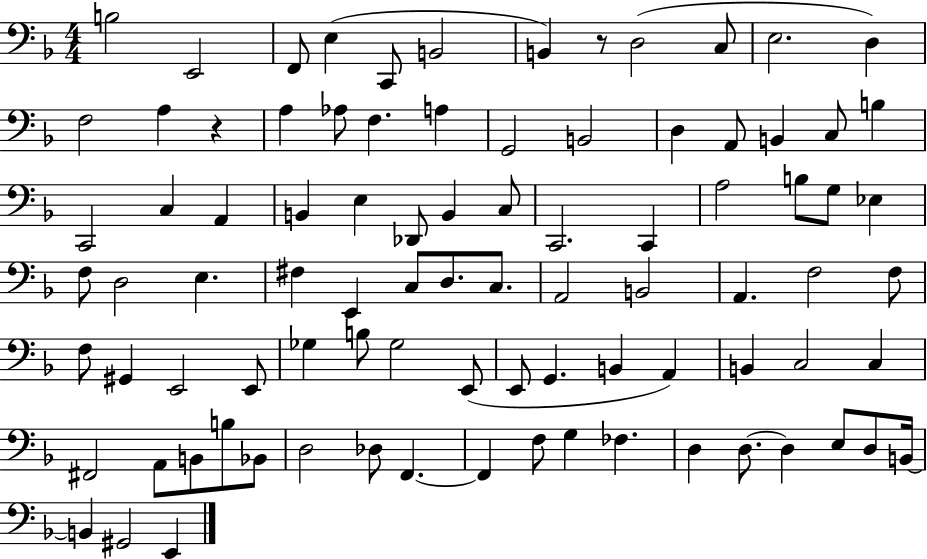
B3/h E2/h F2/e E3/q C2/e B2/h B2/q R/e D3/h C3/e E3/h. D3/q F3/h A3/q R/q A3/q Ab3/e F3/q. A3/q G2/h B2/h D3/q A2/e B2/q C3/e B3/q C2/h C3/q A2/q B2/q E3/q Db2/e B2/q C3/e C2/h. C2/q A3/h B3/e G3/e Eb3/q F3/e D3/h E3/q. F#3/q E2/q C3/e D3/e. C3/e. A2/h B2/h A2/q. F3/h F3/e F3/e G#2/q E2/h E2/e Gb3/q B3/e Gb3/h E2/e E2/e G2/q. B2/q A2/q B2/q C3/h C3/q F#2/h A2/e B2/e B3/e Bb2/e D3/h Db3/e F2/q. F2/q F3/e G3/q Fb3/q. D3/q D3/e. D3/q E3/e D3/e B2/s B2/q G#2/h E2/q